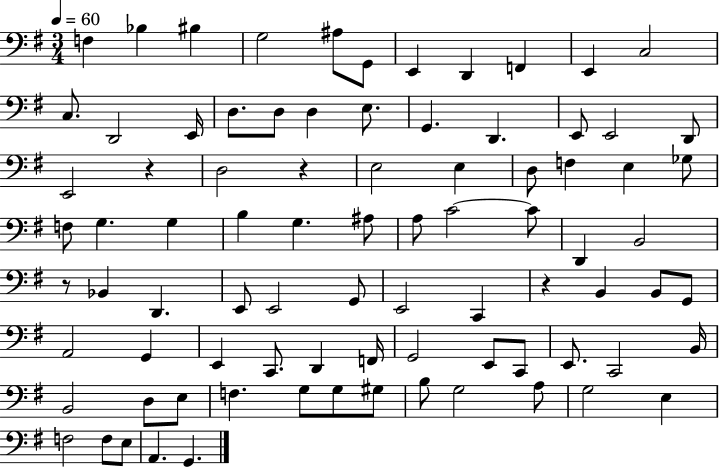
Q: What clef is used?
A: bass